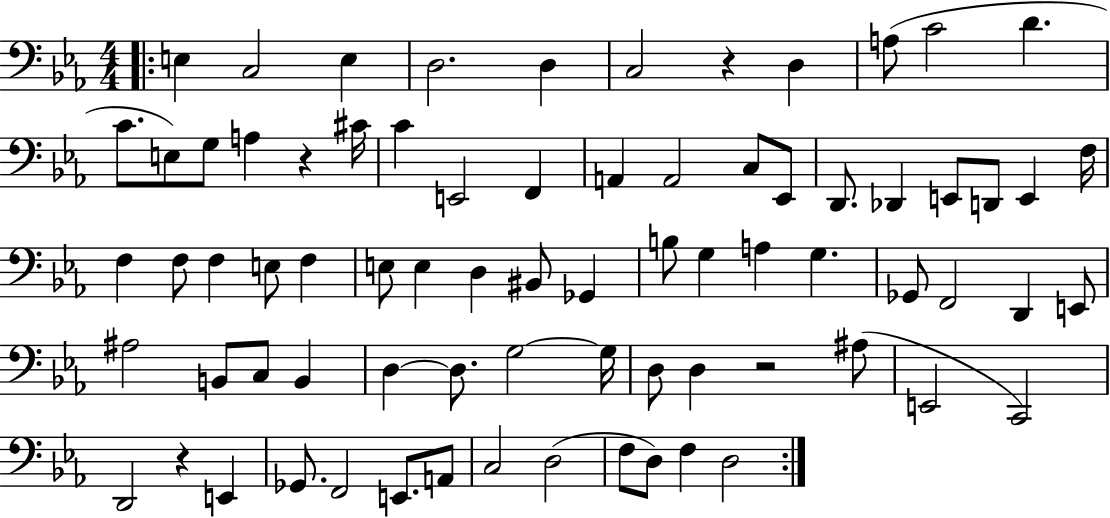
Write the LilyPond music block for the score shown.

{
  \clef bass
  \numericTimeSignature
  \time 4/4
  \key ees \major
  \repeat volta 2 { \bar ".|:" e4 c2 e4 | d2. d4 | c2 r4 d4 | a8( c'2 d'4. | \break c'8. e8) g8 a4 r4 cis'16 | c'4 e,2 f,4 | a,4 a,2 c8 ees,8 | d,8. des,4 e,8 d,8 e,4 f16 | \break f4 f8 f4 e8 f4 | e8 e4 d4 bis,8 ges,4 | b8 g4 a4 g4. | ges,8 f,2 d,4 e,8 | \break ais2 b,8 c8 b,4 | d4~ d8. g2~ g16 | d8 d4 r2 ais8( | e,2 c,2) | \break d,2 r4 e,4 | ges,8. f,2 e,8. a,8 | c2 d2( | f8 d8) f4 d2 | \break }
}